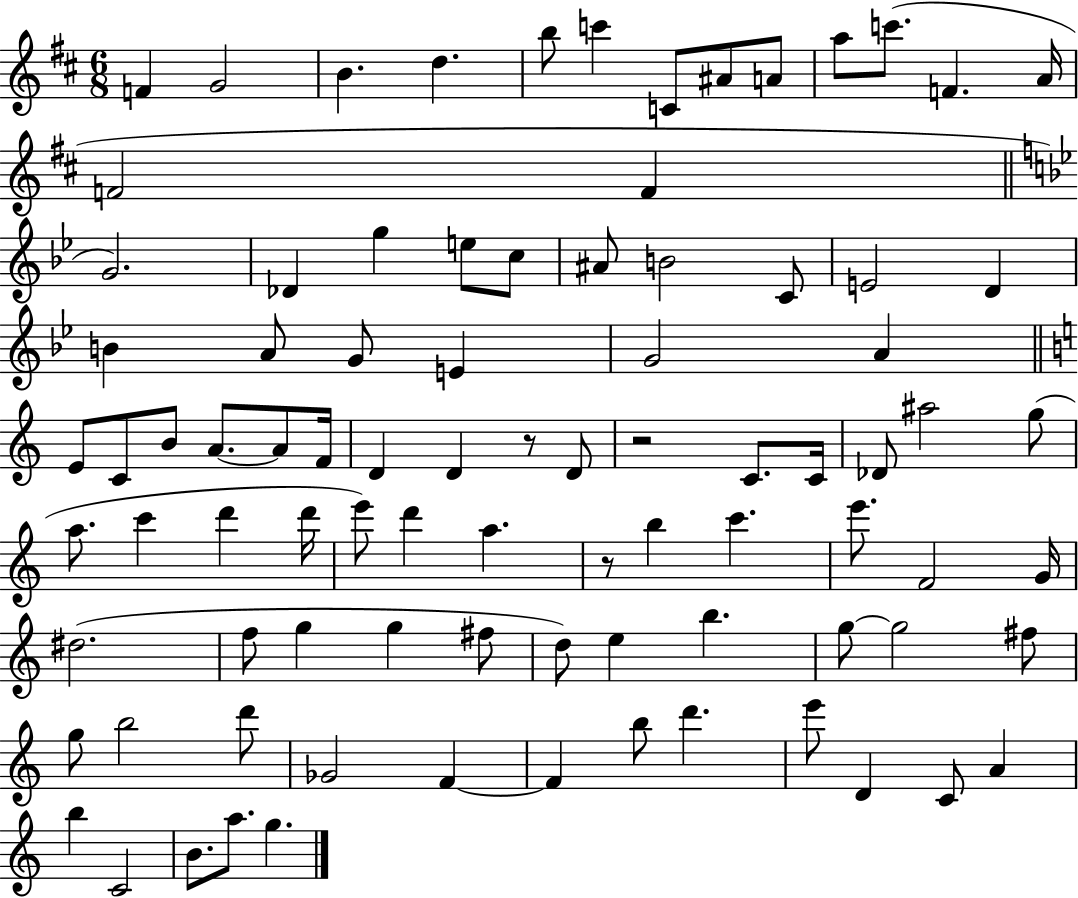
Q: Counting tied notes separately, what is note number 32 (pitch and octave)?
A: E4